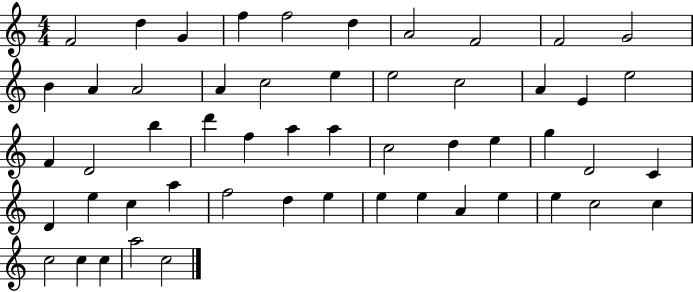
{
  \clef treble
  \numericTimeSignature
  \time 4/4
  \key c \major
  f'2 d''4 g'4 | f''4 f''2 d''4 | a'2 f'2 | f'2 g'2 | \break b'4 a'4 a'2 | a'4 c''2 e''4 | e''2 c''2 | a'4 e'4 e''2 | \break f'4 d'2 b''4 | d'''4 f''4 a''4 a''4 | c''2 d''4 e''4 | g''4 d'2 c'4 | \break d'4 e''4 c''4 a''4 | f''2 d''4 e''4 | e''4 e''4 a'4 e''4 | e''4 c''2 c''4 | \break c''2 c''4 c''4 | a''2 c''2 | \bar "|."
}